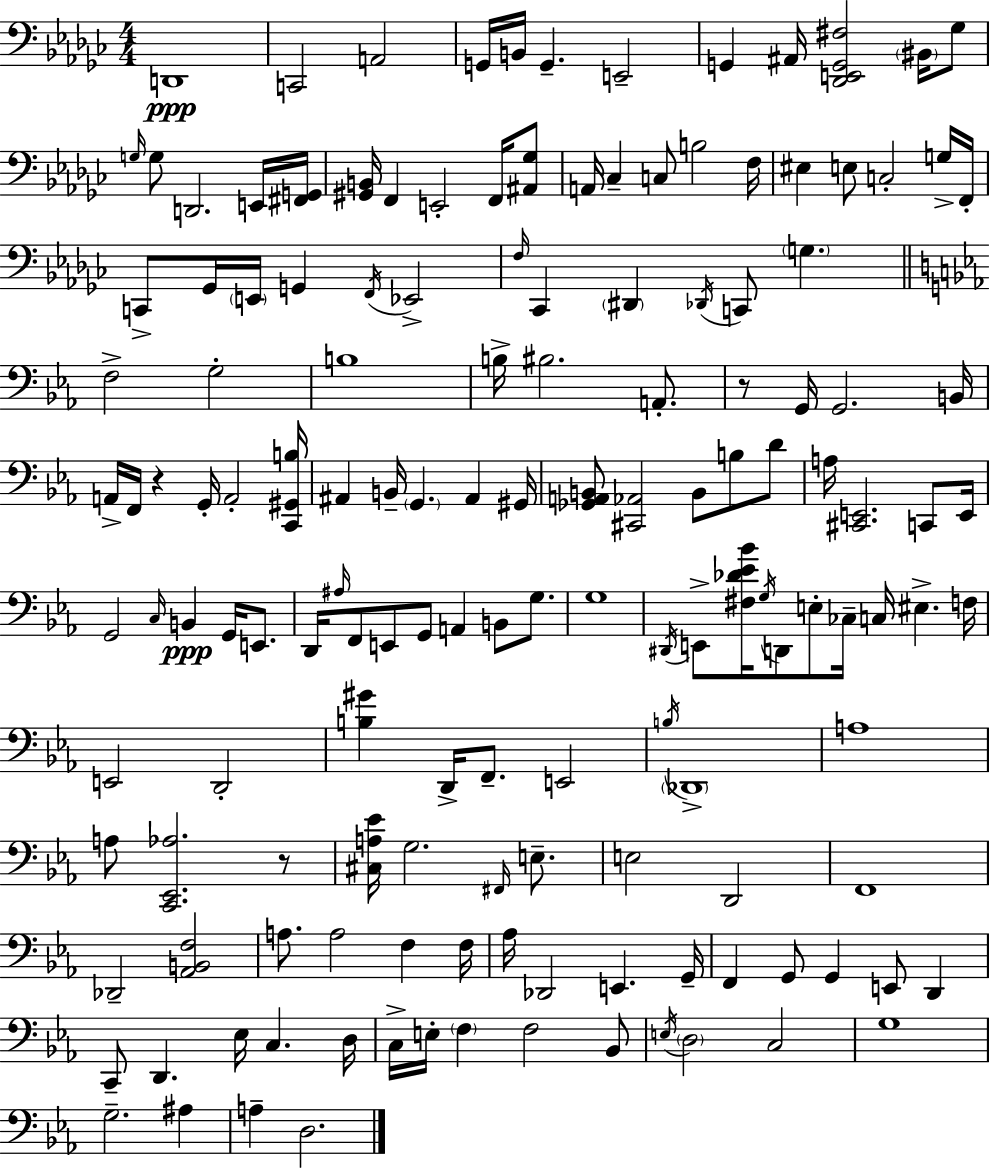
D2/w C2/h A2/h G2/s B2/s G2/q. E2/h G2/q A#2/s [Db2,E2,G2,F#3]/h B#2/s Gb3/e {G3/s} G3/e D2/h. E2/s [F#2,G2]/s [G#2,B2]/s F2/q E2/h F2/s [A#2,Gb3]/e A2/s Cb3/q C3/e B3/h F3/s E#3/q E3/e C3/h G3/s F2/s C2/e Gb2/s E2/s G2/q {F2/s} Eb2/h {F3/s} Cb2/q D#2/q {Db2/s} C2/e G3/q. F3/h G3/h B3/w B3/s B#3/h. A2/e. R/e G2/s G2/h. B2/s A2/s F2/s R/q G2/s A2/h [C2,G#2,B3]/s A#2/q B2/s G2/q. A#2/q G#2/s [Gb2,A2,B2]/e [C#2,Ab2]/h B2/e B3/e D4/e A3/s [C#2,E2]/h. C2/e E2/s G2/h {C3/s} B2/q G2/s E2/e. D2/s {A#3/s} F2/e E2/e G2/e A2/q B2/e G3/e. G3/w {D#2/s} E2/e [F#3,Db4,Eb4,Bb4]/s {G3/s} D2/e E3/e Cb3/s C3/s E#3/q. F3/s E2/h D2/h [B3,G#4]/q D2/s F2/e. E2/h {B3/s} Db2/w A3/w A3/e [C2,Eb2,Ab3]/h. R/e [C#3,A3,Eb4]/s G3/h. {F#2/s} E3/e. E3/h D2/h F2/w Db2/h [Ab2,B2,F3]/h A3/e. A3/h F3/q F3/s Ab3/s Db2/h E2/q. G2/s F2/q G2/e G2/q E2/e D2/q C2/e D2/q. Eb3/s C3/q. D3/s C3/s E3/s F3/q F3/h Bb2/e {E3/s} D3/h C3/h G3/w G3/h. A#3/q A3/q D3/h.